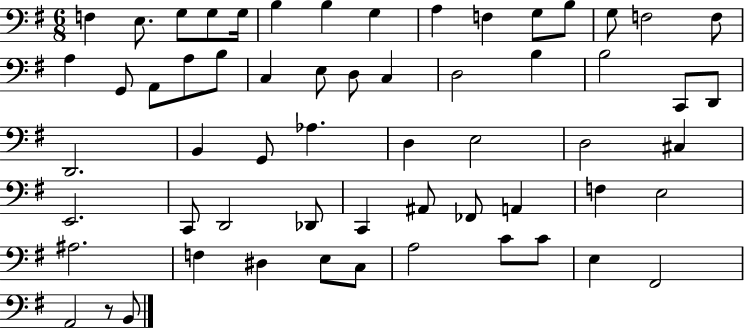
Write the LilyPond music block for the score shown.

{
  \clef bass
  \numericTimeSignature
  \time 6/8
  \key g \major
  f4 e8. g8 g8 g16 | b4 b4 g4 | a4 f4 g8 b8 | g8 f2 f8 | \break a4 g,8 a,8 a8 b8 | c4 e8 d8 c4 | d2 b4 | b2 c,8 d,8 | \break d,2. | b,4 g,8 aes4. | d4 e2 | d2 cis4 | \break e,2. | c,8 d,2 des,8 | c,4 ais,8 fes,8 a,4 | f4 e2 | \break ais2. | f4 dis4 e8 c8 | a2 c'8 c'8 | e4 fis,2 | \break a,2 r8 b,8 | \bar "|."
}